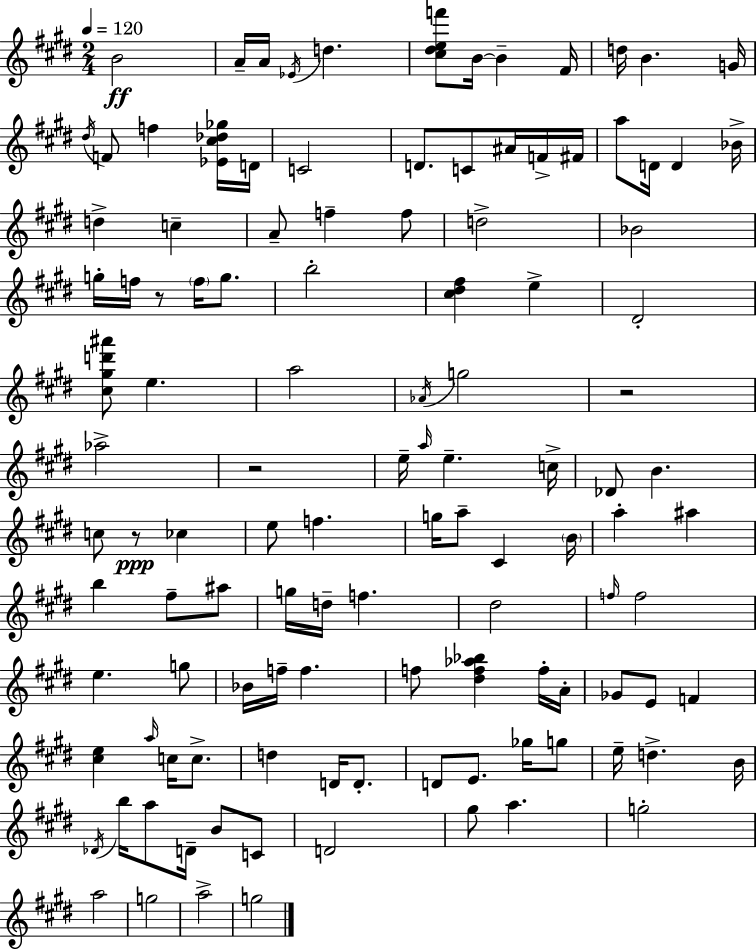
X:1
T:
M:2/4
L:1/8
Q:1/4=120
K:E
!ff!B4 | !tenuto!A/2 A/2 {/_E/2} =d3 | [cde=f'] B/2- !tenuto!B2 ^F/2 | =d/2 B3 =G/2 |
{/d/2} =F =f2 [_Ec_d_g]/2 =D/2 | =C4 | =D3/2 =C ^A/2 !accent!=F/2 ^F/2 | a =D/2 =D2 !accent!_B/2 |
!accent!=d2 !tenuto!=c2 | !tenuto!A !tenuto!=f2 =f | !accent!=d4 | _B4 |
.=g/2 =f/2 z =f/2 =g3/2 | .b4 | [cdf]2 !accent!e2 | .D4 |
[cg=d'^a'] e3 | a4 | {/_A/2} =g4 | z4 |
!accent!_a4 | z4 | !tenuto!e/2 {a/2} !tenuto!e3 !accent!=c/2 | _D B3 |
=c !ppp!z _c2 | e =f3 | =g/2 !tenuto!a C2 B/2 | .a2 ^a2 |
b2 !tenuto!f ^a | =g/2 !tenuto!=d/2 =f3 | d4 | {=f/2} =f4 |
e3 =g | _B/2 !tenuto!=f/2 =f3 | =f [d=f_a_b]2 .=f/2 .=A/2 | _G E =F2 |
[ce]2 {a/2} =c/2 !accent!=c3/2 | =d2 =D/2 .=D3/2 | =D E3/2 _g/2 =g | !tenuto!e/2 !accent!=d3 B/2 |
{/_D/2} b/2 a !tenuto!=D/2 B =C | =D4 | g a3 | .=g4 |
a4 | =g4 | !accent!a4 | =g4 |]